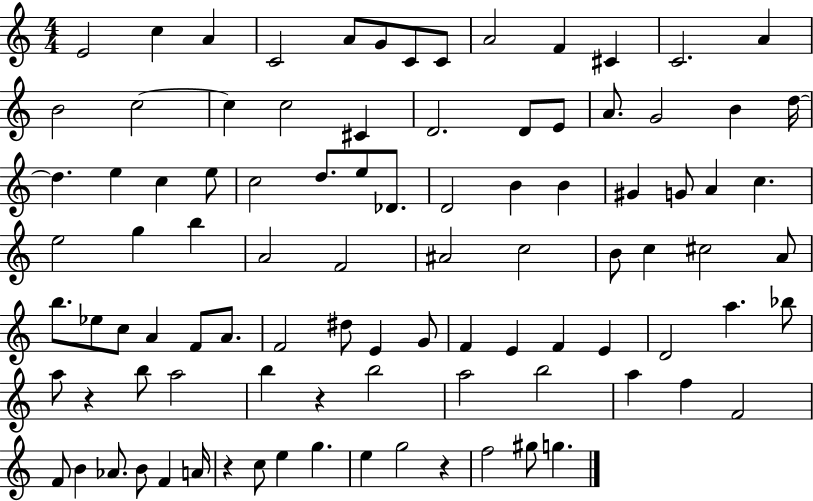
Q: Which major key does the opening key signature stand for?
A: C major